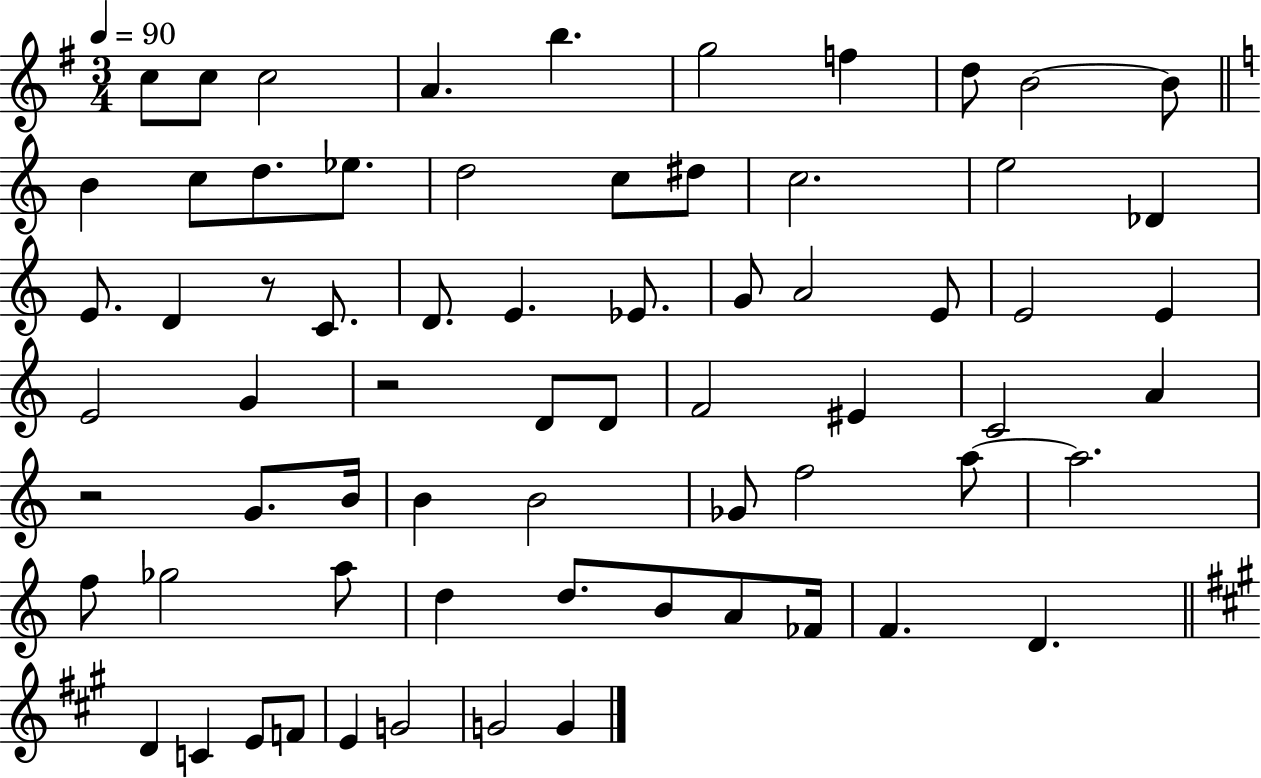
X:1
T:
M:3/4
L:1/8
Q:1/4=90
K:G
c c c4 | A3 b3 | g4 =f2 | d B4- B ||
K:Am
B2 c d3/2 _e3/2 | d4 c ^d | c6 | e4 _D2 |
E3/2 D2 z C3/2 | D3/2 E3 _E3/2 | G A4 E | E4 E2 |
E4 G2 | z4 D D | F4 ^E2 | C4 A2 |
z4 G3/2 B/2 | B2 B4 | _G f4 a- | a6 |
f _g4 a | d2 d3/2 B A _F/2 | F3 D3 ||
K:A
D2 =C2 E =F | E2 =G4 | =G4 =G2 |]